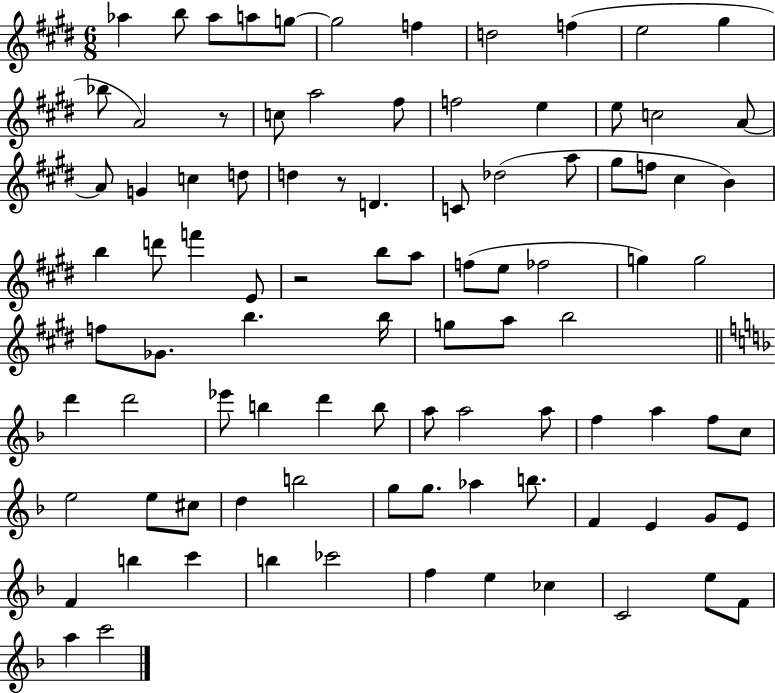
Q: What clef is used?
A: treble